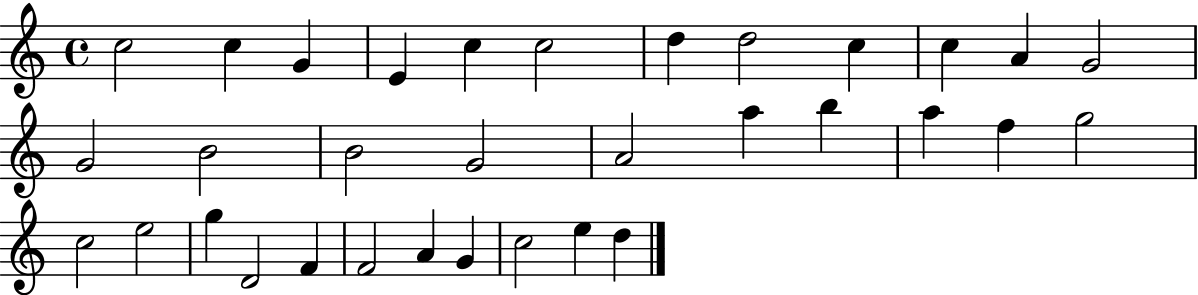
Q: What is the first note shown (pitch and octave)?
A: C5